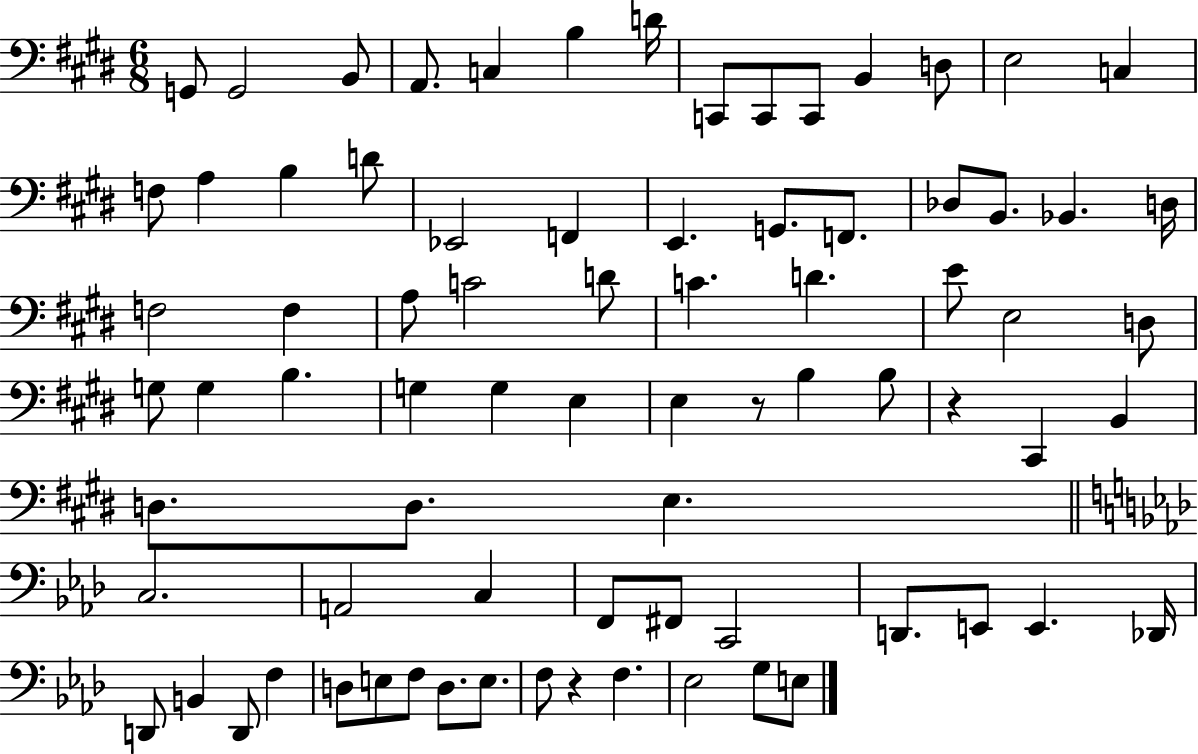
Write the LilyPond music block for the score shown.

{
  \clef bass
  \numericTimeSignature
  \time 6/8
  \key e \major
  g,8 g,2 b,8 | a,8. c4 b4 d'16 | c,8 c,8 c,8 b,4 d8 | e2 c4 | \break f8 a4 b4 d'8 | ees,2 f,4 | e,4. g,8. f,8. | des8 b,8. bes,4. d16 | \break f2 f4 | a8 c'2 d'8 | c'4. d'4. | e'8 e2 d8 | \break g8 g4 b4. | g4 g4 e4 | e4 r8 b4 b8 | r4 cis,4 b,4 | \break d8. d8. e4. | \bar "||" \break \key aes \major c2. | a,2 c4 | f,8 fis,8 c,2 | d,8. e,8 e,4. des,16 | \break d,8 b,4 d,8 f4 | d8 e8 f8 d8. e8. | f8 r4 f4. | ees2 g8 e8 | \break \bar "|."
}